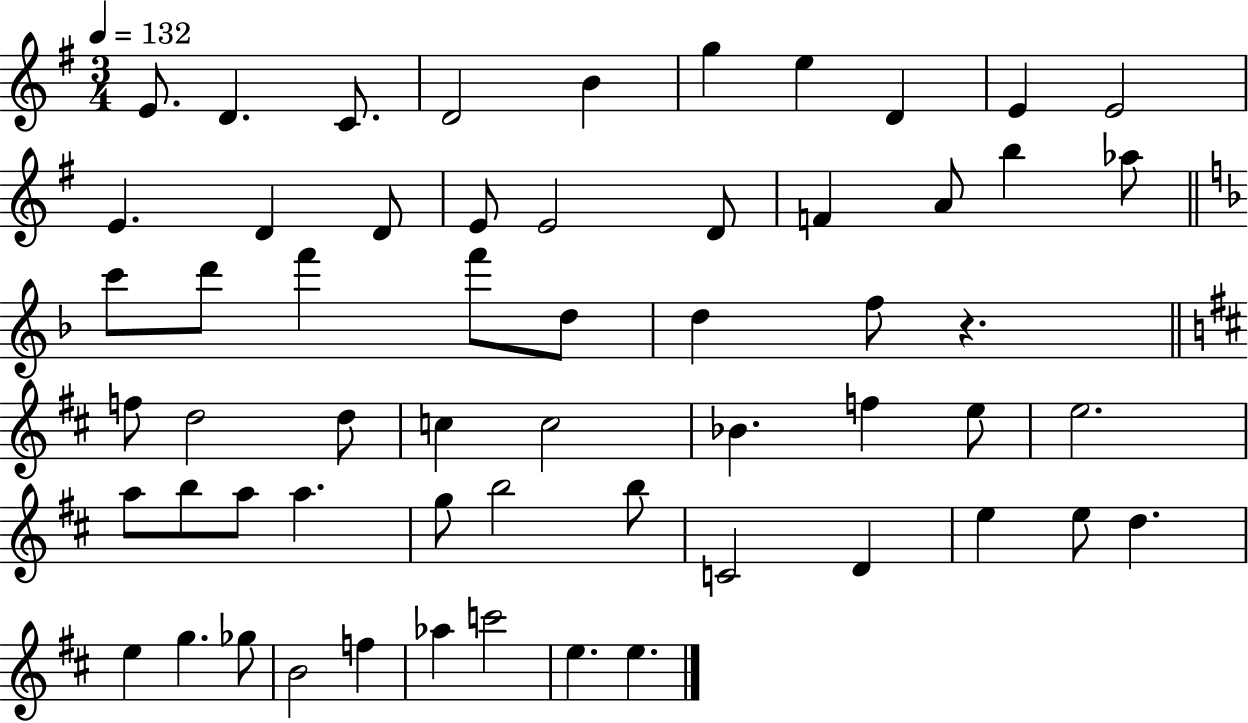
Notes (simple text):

E4/e. D4/q. C4/e. D4/h B4/q G5/q E5/q D4/q E4/q E4/h E4/q. D4/q D4/e E4/e E4/h D4/e F4/q A4/e B5/q Ab5/e C6/e D6/e F6/q F6/e D5/e D5/q F5/e R/q. F5/e D5/h D5/e C5/q C5/h Bb4/q. F5/q E5/e E5/h. A5/e B5/e A5/e A5/q. G5/e B5/h B5/e C4/h D4/q E5/q E5/e D5/q. E5/q G5/q. Gb5/e B4/h F5/q Ab5/q C6/h E5/q. E5/q.